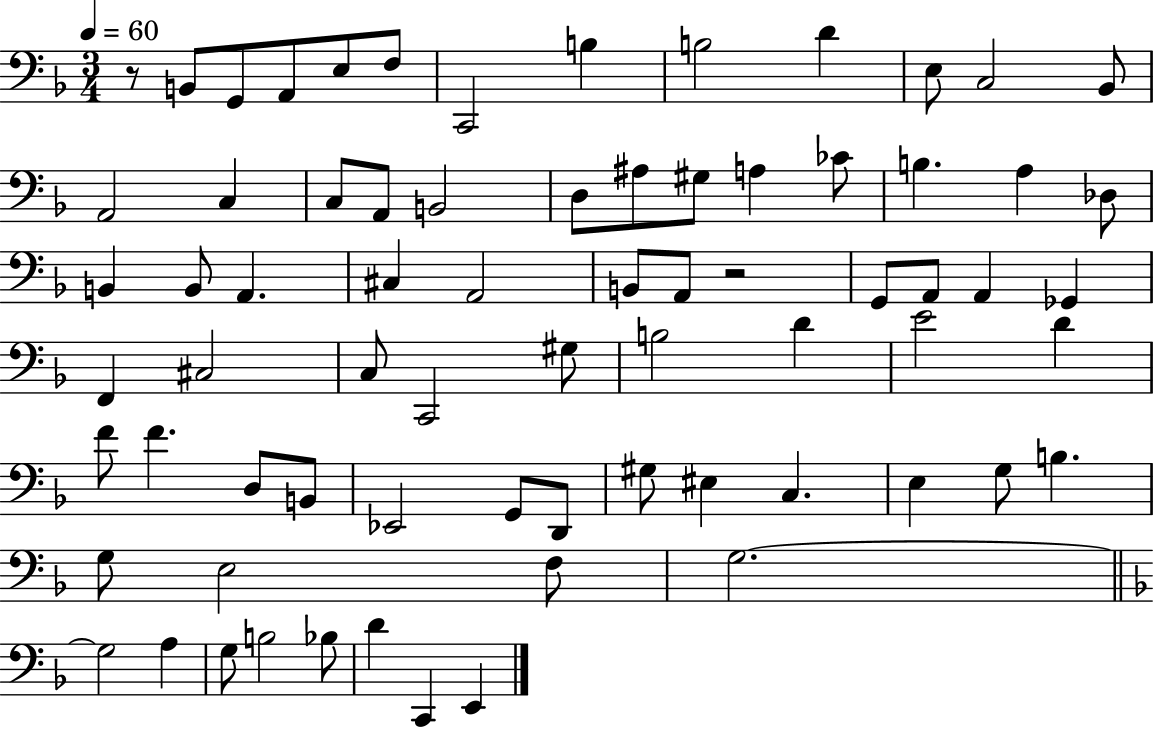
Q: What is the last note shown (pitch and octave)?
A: E2